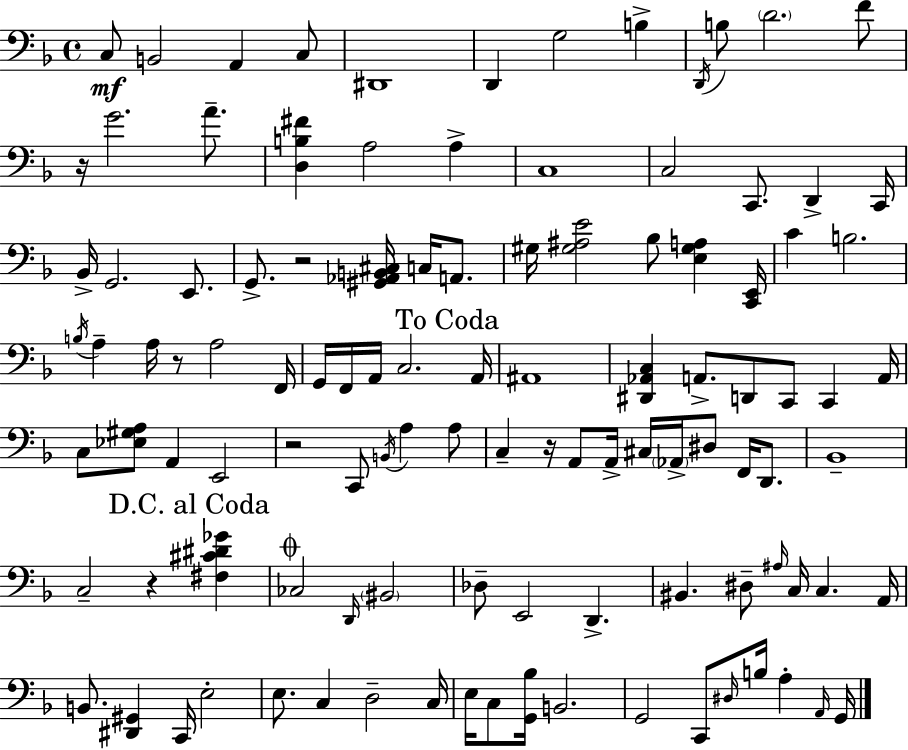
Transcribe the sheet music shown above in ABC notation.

X:1
T:
M:C
L:1/8
K:Dm clef=bass
!mf!C, =B,,4 A,,2 C, | ^D,,8 | D,,2 G,4 !accent!=B,2 | {/D,,/2} =B, D6 F |
z/2 G6 !tenuto!A3/2 | [D,=B,^F]2 A,4 !accent!A,2 | C,8 | C,4 C,,3/2 !accent!D,,2 C,,/2 |
!accent!B,,/2 G,,6 E,,3/2 | !accent!G,,3/2 z4 [^G,,_A,,=B,,^C,]/2 =C,/2 =A,,3/2 | ^G,/2 [^G,^A,E]4 B, [E,^G,=A,]2 [C,,E,,]/2 | C2 =B,6 |
{/=B,/2} !tenuto!A,2 A,/2 z A,4 F,,/2 | G,,/2 F,,/2 A,,/2 C,6 A,,/2 "^To Coda"| ^A,,8 | [^D,,_A,,C,]2 !accent!=A,,3/2 =D,, C,, C,,2 =A,,/2 |
C, [_E,^G,A,] A,,2 =E,,4 | z4 C,, {/=B,,/2} A,2 A, | !tenuto!C,2 z/2 A,, !accent!A,,/2 ^C,/2 !accent!_A,,/2 ^D, F,,/2 =D,,3/2 | !tenuto!B,,8 |
!tenuto!C,4 z2 [^F,^C^D_G]2 "^D.C. al Coda"| !coda!_C,4 {D,,/2} ^B,,4 | !tenuto!_D, E,,4 !accent!=D,,3 | ^B,,3 !tenuto!^D, {^A,/2} C,/2 C,3 =A,,/2 |
=B,,3/2 [^D,,^G,,]2 C,,/2 .E,4 | E,3/2 C,2 !tenuto!D,4 C,/2 | E,/2 C, [G,,B,]/2 =B,,6 | G,,4 C,, {^D,/2} =B,/2 .A,2 {A,,/2} G,,/2 |]